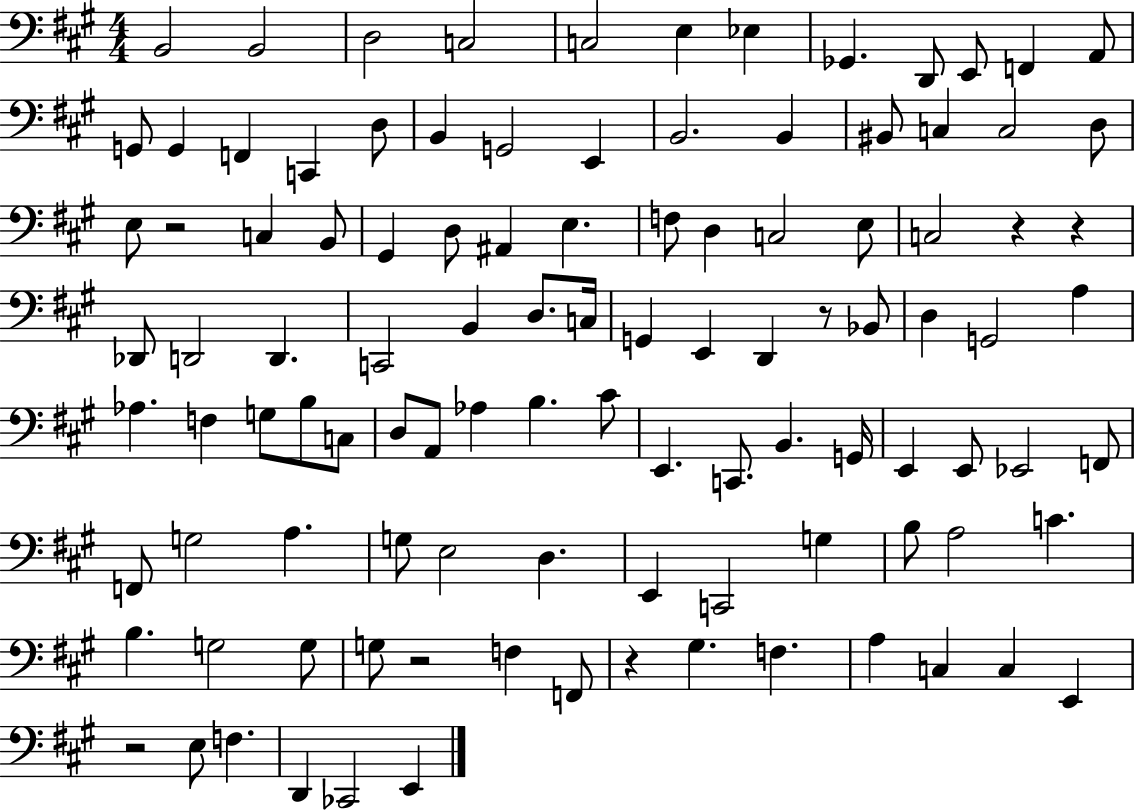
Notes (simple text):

B2/h B2/h D3/h C3/h C3/h E3/q Eb3/q Gb2/q. D2/e E2/e F2/q A2/e G2/e G2/q F2/q C2/q D3/e B2/q G2/h E2/q B2/h. B2/q B#2/e C3/q C3/h D3/e E3/e R/h C3/q B2/e G#2/q D3/e A#2/q E3/q. F3/e D3/q C3/h E3/e C3/h R/q R/q Db2/e D2/h D2/q. C2/h B2/q D3/e. C3/s G2/q E2/q D2/q R/e Bb2/e D3/q G2/h A3/q Ab3/q. F3/q G3/e B3/e C3/e D3/e A2/e Ab3/q B3/q. C#4/e E2/q. C2/e. B2/q. G2/s E2/q E2/e Eb2/h F2/e F2/e G3/h A3/q. G3/e E3/h D3/q. E2/q C2/h G3/q B3/e A3/h C4/q. B3/q. G3/h G3/e G3/e R/h F3/q F2/e R/q G#3/q. F3/q. A3/q C3/q C3/q E2/q R/h E3/e F3/q. D2/q Cb2/h E2/q